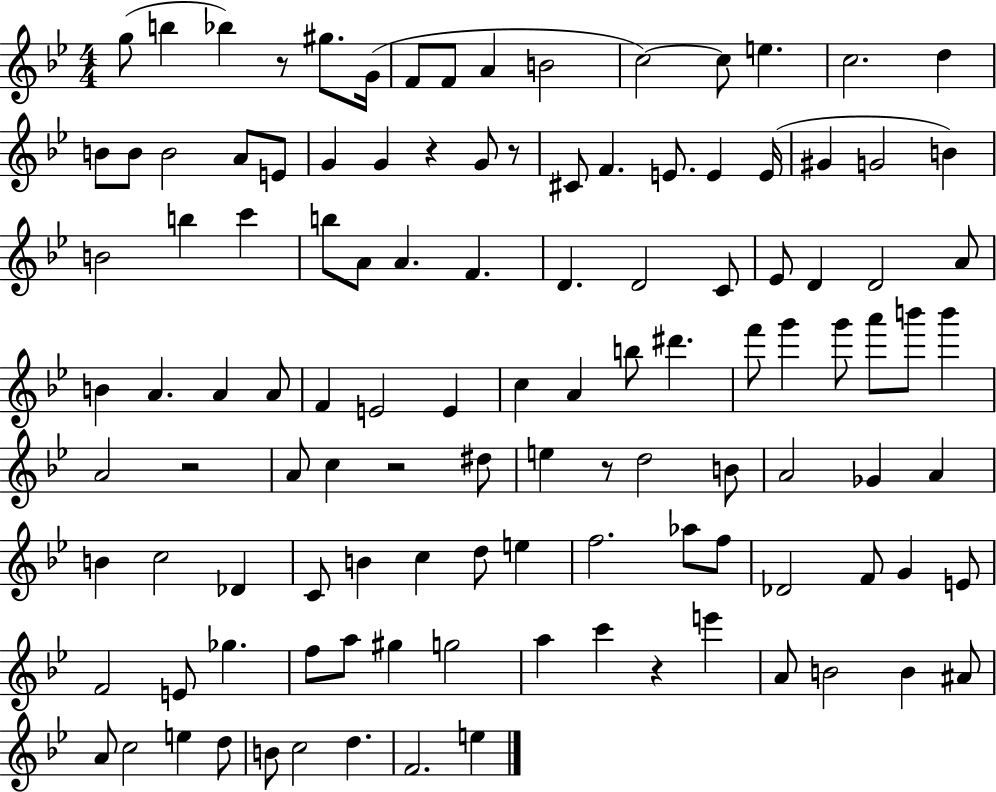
{
  \clef treble
  \numericTimeSignature
  \time 4/4
  \key bes \major
  g''8( b''4 bes''4) r8 gis''8. g'16( | f'8 f'8 a'4 b'2 | c''2~) c''8 e''4. | c''2. d''4 | \break b'8 b'8 b'2 a'8 e'8 | g'4 g'4 r4 g'8 r8 | cis'8 f'4. e'8. e'4 e'16( | gis'4 g'2 b'4) | \break b'2 b''4 c'''4 | b''8 a'8 a'4. f'4. | d'4. d'2 c'8 | ees'8 d'4 d'2 a'8 | \break b'4 a'4. a'4 a'8 | f'4 e'2 e'4 | c''4 a'4 b''8 dis'''4. | f'''8 g'''4 g'''8 a'''8 b'''8 b'''4 | \break a'2 r2 | a'8 c''4 r2 dis''8 | e''4 r8 d''2 b'8 | a'2 ges'4 a'4 | \break b'4 c''2 des'4 | c'8 b'4 c''4 d''8 e''4 | f''2. aes''8 f''8 | des'2 f'8 g'4 e'8 | \break f'2 e'8 ges''4. | f''8 a''8 gis''4 g''2 | a''4 c'''4 r4 e'''4 | a'8 b'2 b'4 ais'8 | \break a'8 c''2 e''4 d''8 | b'8 c''2 d''4. | f'2. e''4 | \bar "|."
}